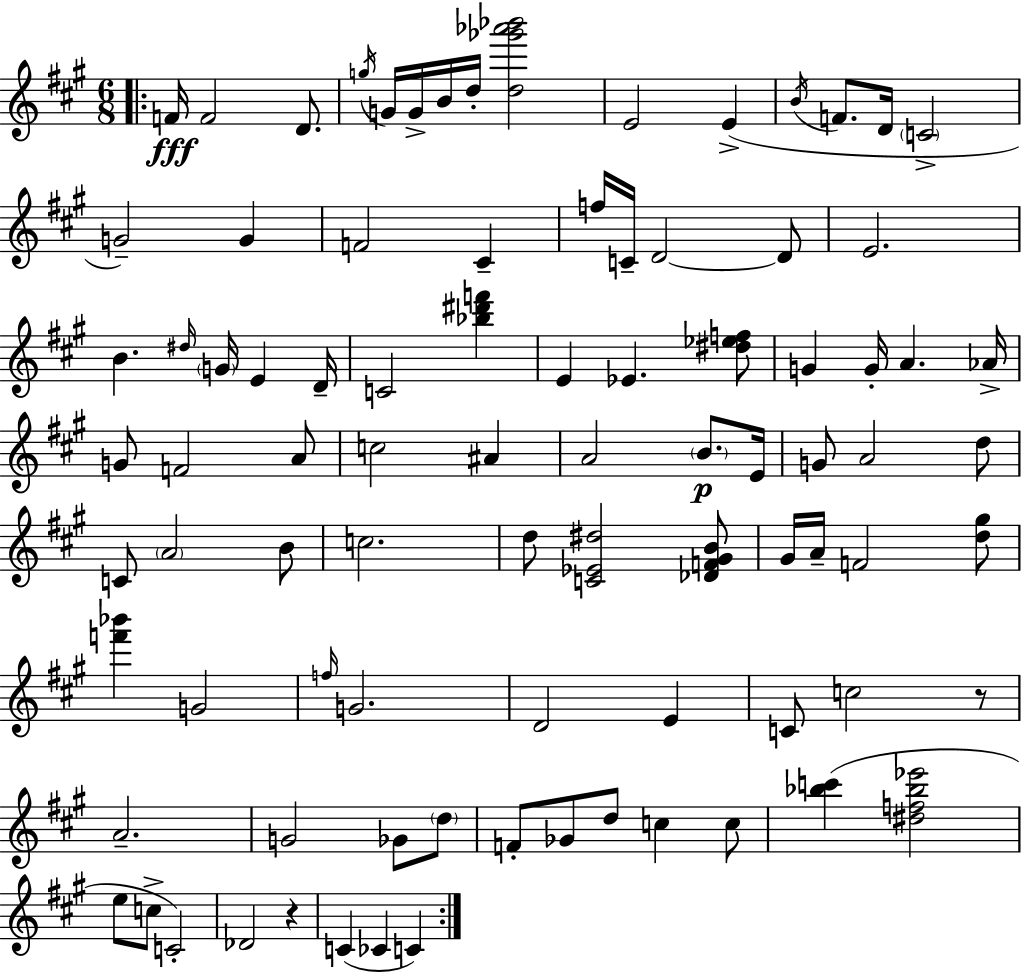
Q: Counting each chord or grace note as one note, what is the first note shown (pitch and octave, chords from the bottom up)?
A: F4